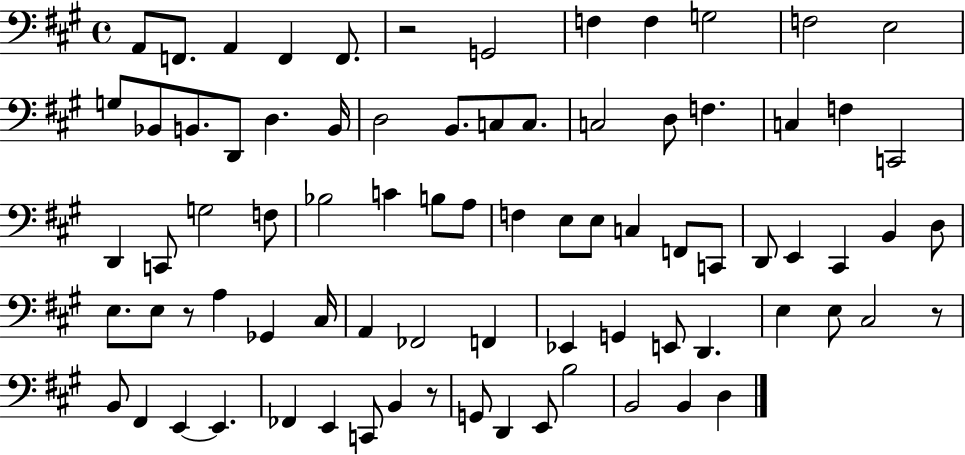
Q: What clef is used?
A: bass